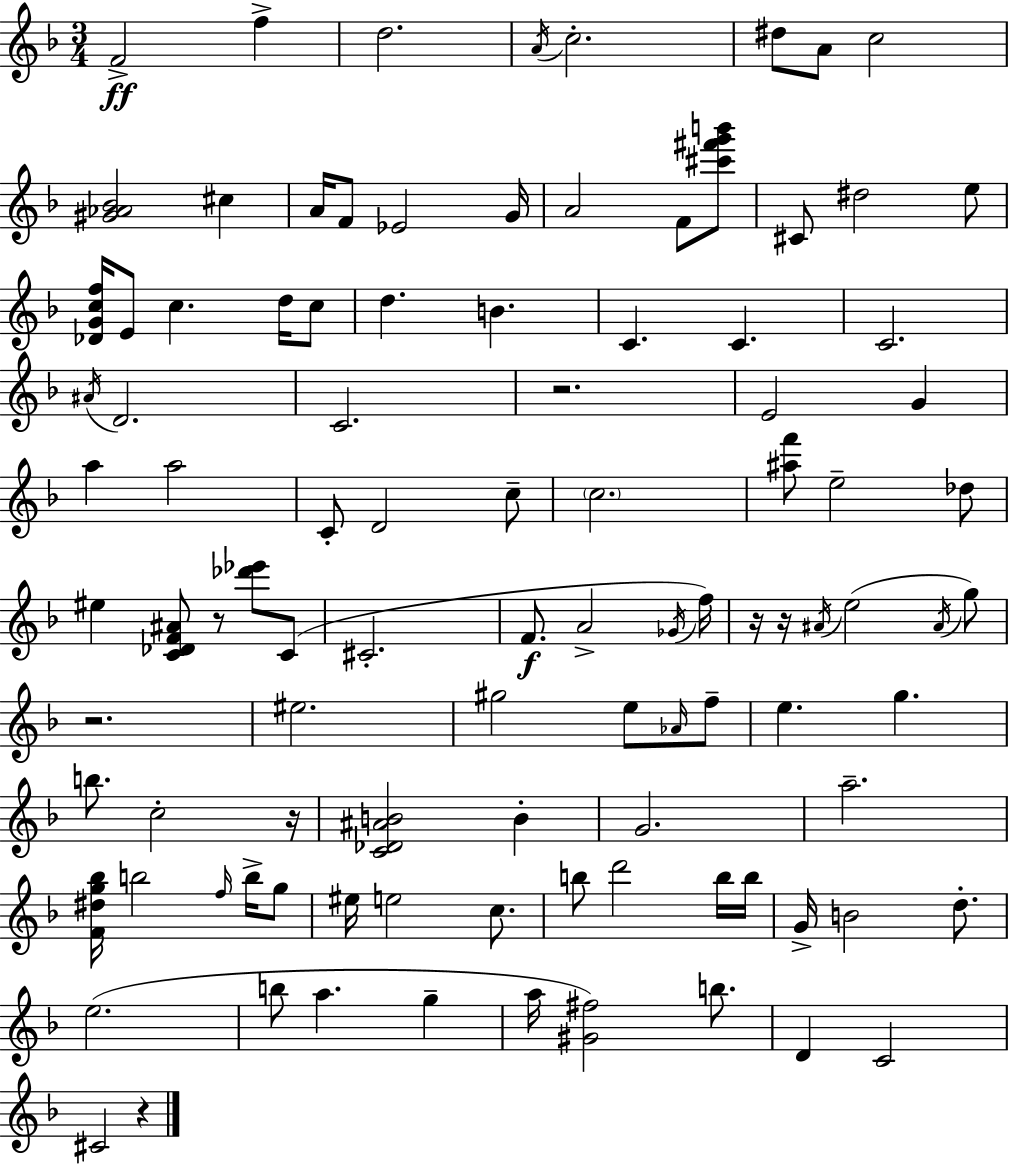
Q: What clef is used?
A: treble